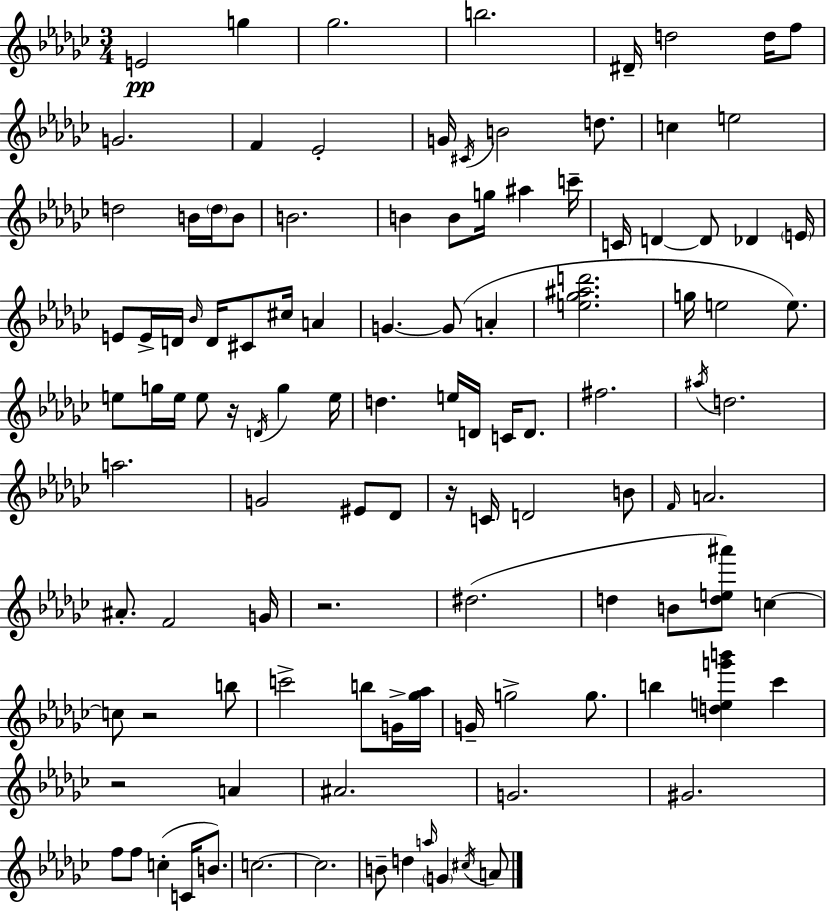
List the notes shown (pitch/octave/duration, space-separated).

E4/h G5/q Gb5/h. B5/h. D#4/s D5/h D5/s F5/e G4/h. F4/q Eb4/h G4/s {C#4/s} B4/h D5/e. C5/q E5/h D5/h B4/s D5/s B4/e B4/h. B4/q B4/e G5/s A#5/q C6/s C4/s D4/q D4/e Db4/q E4/s E4/e E4/s D4/s {Bb4/s} D4/s C#4/e C#5/s A4/q G4/q. G4/e A4/q [E5,Gb5,A#5,D6]/h. G5/s E5/h E5/e. E5/e G5/s E5/s E5/e R/s {D4/s} G5/q E5/s D5/q. E5/s D4/s C4/s D4/e. F#5/h. {A#5/s} D5/h. A5/h. G4/h E#4/e Db4/e R/s C4/s D4/h B4/e {F4/s} A4/h. A#4/e. F4/h G4/s R/h. D#5/h. D5/q B4/e [D5,E5,A#6]/e C5/q C5/e R/h B5/e C6/h B5/e G4/s [Gb5,Ab5]/s G4/s G5/h G5/e. B5/q [D5,E5,G6,B6]/q Cb6/q R/h A4/q A#4/h. G4/h. G#4/h. F5/e F5/e C5/q C4/s B4/e. C5/h. C5/h. B4/e D5/q {A5/s} G4/q {C#5/s} A4/e